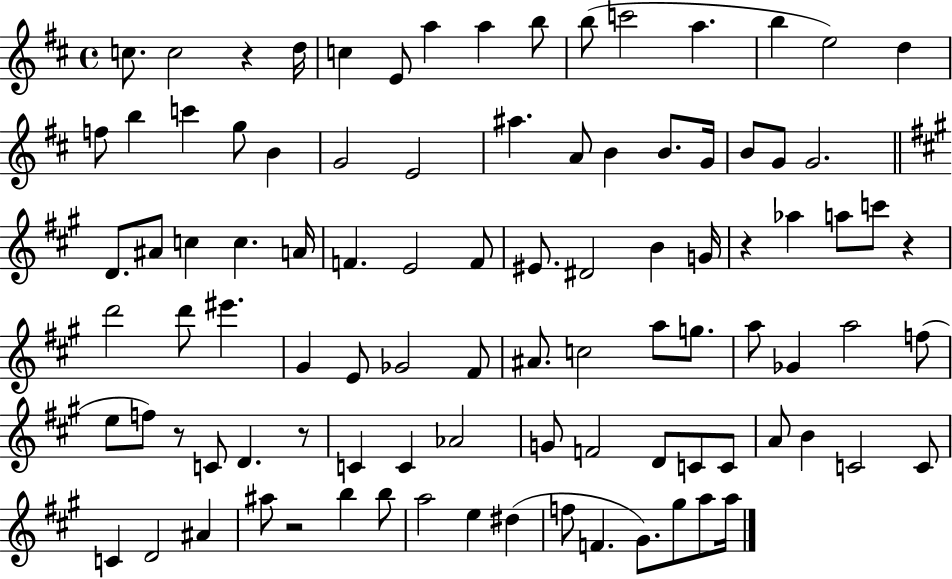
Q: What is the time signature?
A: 4/4